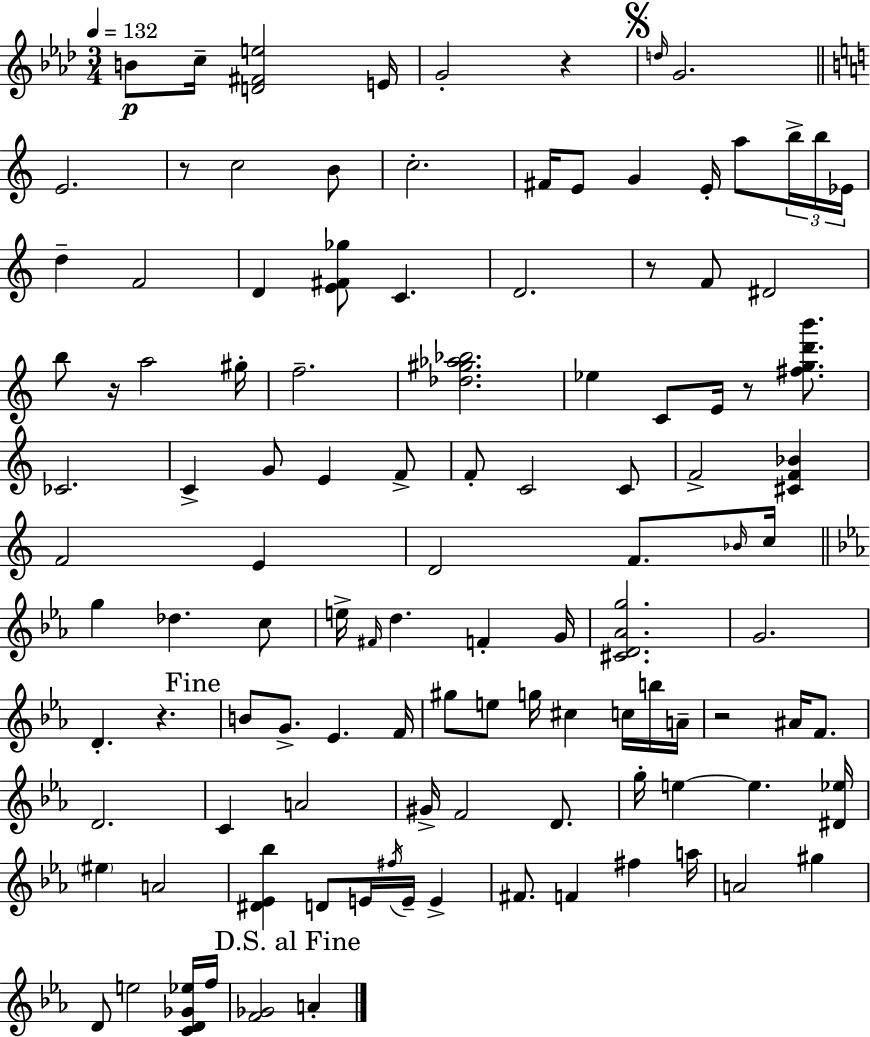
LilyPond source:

{
  \clef treble
  \numericTimeSignature
  \time 3/4
  \key f \minor
  \tempo 4 = 132
  b'8\p c''16-- <d' fis' e''>2 e'16 | g'2-. r4 | \mark \markup { \musicglyph "scripts.segno" } \grace { d''16 } g'2. | \bar "||" \break \key a \minor e'2. | r8 c''2 b'8 | c''2.-. | fis'16 e'8 g'4 e'16-. a''8 \tuplet 3/2 { b''16-> b''16 ees'16 } | \break d''4-- f'2 | d'4 <e' fis' ges''>8 c'4. | d'2. | r8 f'8 dis'2 | \break b''8 r16 a''2 gis''16-. | f''2.-- | <des'' gis'' aes'' bes''>2. | ees''4 c'8 e'16 r8 <fis'' g'' d''' b'''>8. | \break ces'2. | c'4-> g'8 e'4 f'8-> | f'8-. c'2 c'8 | f'2-> <cis' f' bes'>4 | \break f'2 e'4 | d'2 f'8. \grace { bes'16 } c''16 | \bar "||" \break \key ees \major g''4 des''4. c''8 | e''16-> \grace { fis'16 } d''4. f'4-. g'16 | <cis' d' aes' g''>2. | g'2. | \break d'4.-. r4. | \once \override Score.RehearsalMark.break-visibility = #begin-of-line-invisible \once \override Score.RehearsalMark.self-alignment-X = #RIGHT \mark "Fine" b'8 g'8.-> ees'4. f'16 | gis''8 e''8 g''16 cis''4 c''16 b''16 a'16-- | r2 ais'16 f'8. | \break d'2. | c'4 a'2 | gis'16-> f'2 d'8. | g''16-. e''4~ e''4. <dis' ees''>16 | \break \parenthesize eis''4 a'2 | <dis' ees' bes''>4 d'8 e'16 \acciaccatura { fis''16 } e'16-- e'4-> | fis'8. f'4 fis''4 a''16 | a'2 gis''4 | \break d'8 e''2 <c' d' ges' ees''>16 f''16 | <f' ges'>2 a'4-. | \once \override Score.RehearsalMark.break-visibility = #begin-of-line-invisible \once \override Score.RehearsalMark.self-alignment-X = #RIGHT \mark "D.S. al Fine" \bar "|."
}